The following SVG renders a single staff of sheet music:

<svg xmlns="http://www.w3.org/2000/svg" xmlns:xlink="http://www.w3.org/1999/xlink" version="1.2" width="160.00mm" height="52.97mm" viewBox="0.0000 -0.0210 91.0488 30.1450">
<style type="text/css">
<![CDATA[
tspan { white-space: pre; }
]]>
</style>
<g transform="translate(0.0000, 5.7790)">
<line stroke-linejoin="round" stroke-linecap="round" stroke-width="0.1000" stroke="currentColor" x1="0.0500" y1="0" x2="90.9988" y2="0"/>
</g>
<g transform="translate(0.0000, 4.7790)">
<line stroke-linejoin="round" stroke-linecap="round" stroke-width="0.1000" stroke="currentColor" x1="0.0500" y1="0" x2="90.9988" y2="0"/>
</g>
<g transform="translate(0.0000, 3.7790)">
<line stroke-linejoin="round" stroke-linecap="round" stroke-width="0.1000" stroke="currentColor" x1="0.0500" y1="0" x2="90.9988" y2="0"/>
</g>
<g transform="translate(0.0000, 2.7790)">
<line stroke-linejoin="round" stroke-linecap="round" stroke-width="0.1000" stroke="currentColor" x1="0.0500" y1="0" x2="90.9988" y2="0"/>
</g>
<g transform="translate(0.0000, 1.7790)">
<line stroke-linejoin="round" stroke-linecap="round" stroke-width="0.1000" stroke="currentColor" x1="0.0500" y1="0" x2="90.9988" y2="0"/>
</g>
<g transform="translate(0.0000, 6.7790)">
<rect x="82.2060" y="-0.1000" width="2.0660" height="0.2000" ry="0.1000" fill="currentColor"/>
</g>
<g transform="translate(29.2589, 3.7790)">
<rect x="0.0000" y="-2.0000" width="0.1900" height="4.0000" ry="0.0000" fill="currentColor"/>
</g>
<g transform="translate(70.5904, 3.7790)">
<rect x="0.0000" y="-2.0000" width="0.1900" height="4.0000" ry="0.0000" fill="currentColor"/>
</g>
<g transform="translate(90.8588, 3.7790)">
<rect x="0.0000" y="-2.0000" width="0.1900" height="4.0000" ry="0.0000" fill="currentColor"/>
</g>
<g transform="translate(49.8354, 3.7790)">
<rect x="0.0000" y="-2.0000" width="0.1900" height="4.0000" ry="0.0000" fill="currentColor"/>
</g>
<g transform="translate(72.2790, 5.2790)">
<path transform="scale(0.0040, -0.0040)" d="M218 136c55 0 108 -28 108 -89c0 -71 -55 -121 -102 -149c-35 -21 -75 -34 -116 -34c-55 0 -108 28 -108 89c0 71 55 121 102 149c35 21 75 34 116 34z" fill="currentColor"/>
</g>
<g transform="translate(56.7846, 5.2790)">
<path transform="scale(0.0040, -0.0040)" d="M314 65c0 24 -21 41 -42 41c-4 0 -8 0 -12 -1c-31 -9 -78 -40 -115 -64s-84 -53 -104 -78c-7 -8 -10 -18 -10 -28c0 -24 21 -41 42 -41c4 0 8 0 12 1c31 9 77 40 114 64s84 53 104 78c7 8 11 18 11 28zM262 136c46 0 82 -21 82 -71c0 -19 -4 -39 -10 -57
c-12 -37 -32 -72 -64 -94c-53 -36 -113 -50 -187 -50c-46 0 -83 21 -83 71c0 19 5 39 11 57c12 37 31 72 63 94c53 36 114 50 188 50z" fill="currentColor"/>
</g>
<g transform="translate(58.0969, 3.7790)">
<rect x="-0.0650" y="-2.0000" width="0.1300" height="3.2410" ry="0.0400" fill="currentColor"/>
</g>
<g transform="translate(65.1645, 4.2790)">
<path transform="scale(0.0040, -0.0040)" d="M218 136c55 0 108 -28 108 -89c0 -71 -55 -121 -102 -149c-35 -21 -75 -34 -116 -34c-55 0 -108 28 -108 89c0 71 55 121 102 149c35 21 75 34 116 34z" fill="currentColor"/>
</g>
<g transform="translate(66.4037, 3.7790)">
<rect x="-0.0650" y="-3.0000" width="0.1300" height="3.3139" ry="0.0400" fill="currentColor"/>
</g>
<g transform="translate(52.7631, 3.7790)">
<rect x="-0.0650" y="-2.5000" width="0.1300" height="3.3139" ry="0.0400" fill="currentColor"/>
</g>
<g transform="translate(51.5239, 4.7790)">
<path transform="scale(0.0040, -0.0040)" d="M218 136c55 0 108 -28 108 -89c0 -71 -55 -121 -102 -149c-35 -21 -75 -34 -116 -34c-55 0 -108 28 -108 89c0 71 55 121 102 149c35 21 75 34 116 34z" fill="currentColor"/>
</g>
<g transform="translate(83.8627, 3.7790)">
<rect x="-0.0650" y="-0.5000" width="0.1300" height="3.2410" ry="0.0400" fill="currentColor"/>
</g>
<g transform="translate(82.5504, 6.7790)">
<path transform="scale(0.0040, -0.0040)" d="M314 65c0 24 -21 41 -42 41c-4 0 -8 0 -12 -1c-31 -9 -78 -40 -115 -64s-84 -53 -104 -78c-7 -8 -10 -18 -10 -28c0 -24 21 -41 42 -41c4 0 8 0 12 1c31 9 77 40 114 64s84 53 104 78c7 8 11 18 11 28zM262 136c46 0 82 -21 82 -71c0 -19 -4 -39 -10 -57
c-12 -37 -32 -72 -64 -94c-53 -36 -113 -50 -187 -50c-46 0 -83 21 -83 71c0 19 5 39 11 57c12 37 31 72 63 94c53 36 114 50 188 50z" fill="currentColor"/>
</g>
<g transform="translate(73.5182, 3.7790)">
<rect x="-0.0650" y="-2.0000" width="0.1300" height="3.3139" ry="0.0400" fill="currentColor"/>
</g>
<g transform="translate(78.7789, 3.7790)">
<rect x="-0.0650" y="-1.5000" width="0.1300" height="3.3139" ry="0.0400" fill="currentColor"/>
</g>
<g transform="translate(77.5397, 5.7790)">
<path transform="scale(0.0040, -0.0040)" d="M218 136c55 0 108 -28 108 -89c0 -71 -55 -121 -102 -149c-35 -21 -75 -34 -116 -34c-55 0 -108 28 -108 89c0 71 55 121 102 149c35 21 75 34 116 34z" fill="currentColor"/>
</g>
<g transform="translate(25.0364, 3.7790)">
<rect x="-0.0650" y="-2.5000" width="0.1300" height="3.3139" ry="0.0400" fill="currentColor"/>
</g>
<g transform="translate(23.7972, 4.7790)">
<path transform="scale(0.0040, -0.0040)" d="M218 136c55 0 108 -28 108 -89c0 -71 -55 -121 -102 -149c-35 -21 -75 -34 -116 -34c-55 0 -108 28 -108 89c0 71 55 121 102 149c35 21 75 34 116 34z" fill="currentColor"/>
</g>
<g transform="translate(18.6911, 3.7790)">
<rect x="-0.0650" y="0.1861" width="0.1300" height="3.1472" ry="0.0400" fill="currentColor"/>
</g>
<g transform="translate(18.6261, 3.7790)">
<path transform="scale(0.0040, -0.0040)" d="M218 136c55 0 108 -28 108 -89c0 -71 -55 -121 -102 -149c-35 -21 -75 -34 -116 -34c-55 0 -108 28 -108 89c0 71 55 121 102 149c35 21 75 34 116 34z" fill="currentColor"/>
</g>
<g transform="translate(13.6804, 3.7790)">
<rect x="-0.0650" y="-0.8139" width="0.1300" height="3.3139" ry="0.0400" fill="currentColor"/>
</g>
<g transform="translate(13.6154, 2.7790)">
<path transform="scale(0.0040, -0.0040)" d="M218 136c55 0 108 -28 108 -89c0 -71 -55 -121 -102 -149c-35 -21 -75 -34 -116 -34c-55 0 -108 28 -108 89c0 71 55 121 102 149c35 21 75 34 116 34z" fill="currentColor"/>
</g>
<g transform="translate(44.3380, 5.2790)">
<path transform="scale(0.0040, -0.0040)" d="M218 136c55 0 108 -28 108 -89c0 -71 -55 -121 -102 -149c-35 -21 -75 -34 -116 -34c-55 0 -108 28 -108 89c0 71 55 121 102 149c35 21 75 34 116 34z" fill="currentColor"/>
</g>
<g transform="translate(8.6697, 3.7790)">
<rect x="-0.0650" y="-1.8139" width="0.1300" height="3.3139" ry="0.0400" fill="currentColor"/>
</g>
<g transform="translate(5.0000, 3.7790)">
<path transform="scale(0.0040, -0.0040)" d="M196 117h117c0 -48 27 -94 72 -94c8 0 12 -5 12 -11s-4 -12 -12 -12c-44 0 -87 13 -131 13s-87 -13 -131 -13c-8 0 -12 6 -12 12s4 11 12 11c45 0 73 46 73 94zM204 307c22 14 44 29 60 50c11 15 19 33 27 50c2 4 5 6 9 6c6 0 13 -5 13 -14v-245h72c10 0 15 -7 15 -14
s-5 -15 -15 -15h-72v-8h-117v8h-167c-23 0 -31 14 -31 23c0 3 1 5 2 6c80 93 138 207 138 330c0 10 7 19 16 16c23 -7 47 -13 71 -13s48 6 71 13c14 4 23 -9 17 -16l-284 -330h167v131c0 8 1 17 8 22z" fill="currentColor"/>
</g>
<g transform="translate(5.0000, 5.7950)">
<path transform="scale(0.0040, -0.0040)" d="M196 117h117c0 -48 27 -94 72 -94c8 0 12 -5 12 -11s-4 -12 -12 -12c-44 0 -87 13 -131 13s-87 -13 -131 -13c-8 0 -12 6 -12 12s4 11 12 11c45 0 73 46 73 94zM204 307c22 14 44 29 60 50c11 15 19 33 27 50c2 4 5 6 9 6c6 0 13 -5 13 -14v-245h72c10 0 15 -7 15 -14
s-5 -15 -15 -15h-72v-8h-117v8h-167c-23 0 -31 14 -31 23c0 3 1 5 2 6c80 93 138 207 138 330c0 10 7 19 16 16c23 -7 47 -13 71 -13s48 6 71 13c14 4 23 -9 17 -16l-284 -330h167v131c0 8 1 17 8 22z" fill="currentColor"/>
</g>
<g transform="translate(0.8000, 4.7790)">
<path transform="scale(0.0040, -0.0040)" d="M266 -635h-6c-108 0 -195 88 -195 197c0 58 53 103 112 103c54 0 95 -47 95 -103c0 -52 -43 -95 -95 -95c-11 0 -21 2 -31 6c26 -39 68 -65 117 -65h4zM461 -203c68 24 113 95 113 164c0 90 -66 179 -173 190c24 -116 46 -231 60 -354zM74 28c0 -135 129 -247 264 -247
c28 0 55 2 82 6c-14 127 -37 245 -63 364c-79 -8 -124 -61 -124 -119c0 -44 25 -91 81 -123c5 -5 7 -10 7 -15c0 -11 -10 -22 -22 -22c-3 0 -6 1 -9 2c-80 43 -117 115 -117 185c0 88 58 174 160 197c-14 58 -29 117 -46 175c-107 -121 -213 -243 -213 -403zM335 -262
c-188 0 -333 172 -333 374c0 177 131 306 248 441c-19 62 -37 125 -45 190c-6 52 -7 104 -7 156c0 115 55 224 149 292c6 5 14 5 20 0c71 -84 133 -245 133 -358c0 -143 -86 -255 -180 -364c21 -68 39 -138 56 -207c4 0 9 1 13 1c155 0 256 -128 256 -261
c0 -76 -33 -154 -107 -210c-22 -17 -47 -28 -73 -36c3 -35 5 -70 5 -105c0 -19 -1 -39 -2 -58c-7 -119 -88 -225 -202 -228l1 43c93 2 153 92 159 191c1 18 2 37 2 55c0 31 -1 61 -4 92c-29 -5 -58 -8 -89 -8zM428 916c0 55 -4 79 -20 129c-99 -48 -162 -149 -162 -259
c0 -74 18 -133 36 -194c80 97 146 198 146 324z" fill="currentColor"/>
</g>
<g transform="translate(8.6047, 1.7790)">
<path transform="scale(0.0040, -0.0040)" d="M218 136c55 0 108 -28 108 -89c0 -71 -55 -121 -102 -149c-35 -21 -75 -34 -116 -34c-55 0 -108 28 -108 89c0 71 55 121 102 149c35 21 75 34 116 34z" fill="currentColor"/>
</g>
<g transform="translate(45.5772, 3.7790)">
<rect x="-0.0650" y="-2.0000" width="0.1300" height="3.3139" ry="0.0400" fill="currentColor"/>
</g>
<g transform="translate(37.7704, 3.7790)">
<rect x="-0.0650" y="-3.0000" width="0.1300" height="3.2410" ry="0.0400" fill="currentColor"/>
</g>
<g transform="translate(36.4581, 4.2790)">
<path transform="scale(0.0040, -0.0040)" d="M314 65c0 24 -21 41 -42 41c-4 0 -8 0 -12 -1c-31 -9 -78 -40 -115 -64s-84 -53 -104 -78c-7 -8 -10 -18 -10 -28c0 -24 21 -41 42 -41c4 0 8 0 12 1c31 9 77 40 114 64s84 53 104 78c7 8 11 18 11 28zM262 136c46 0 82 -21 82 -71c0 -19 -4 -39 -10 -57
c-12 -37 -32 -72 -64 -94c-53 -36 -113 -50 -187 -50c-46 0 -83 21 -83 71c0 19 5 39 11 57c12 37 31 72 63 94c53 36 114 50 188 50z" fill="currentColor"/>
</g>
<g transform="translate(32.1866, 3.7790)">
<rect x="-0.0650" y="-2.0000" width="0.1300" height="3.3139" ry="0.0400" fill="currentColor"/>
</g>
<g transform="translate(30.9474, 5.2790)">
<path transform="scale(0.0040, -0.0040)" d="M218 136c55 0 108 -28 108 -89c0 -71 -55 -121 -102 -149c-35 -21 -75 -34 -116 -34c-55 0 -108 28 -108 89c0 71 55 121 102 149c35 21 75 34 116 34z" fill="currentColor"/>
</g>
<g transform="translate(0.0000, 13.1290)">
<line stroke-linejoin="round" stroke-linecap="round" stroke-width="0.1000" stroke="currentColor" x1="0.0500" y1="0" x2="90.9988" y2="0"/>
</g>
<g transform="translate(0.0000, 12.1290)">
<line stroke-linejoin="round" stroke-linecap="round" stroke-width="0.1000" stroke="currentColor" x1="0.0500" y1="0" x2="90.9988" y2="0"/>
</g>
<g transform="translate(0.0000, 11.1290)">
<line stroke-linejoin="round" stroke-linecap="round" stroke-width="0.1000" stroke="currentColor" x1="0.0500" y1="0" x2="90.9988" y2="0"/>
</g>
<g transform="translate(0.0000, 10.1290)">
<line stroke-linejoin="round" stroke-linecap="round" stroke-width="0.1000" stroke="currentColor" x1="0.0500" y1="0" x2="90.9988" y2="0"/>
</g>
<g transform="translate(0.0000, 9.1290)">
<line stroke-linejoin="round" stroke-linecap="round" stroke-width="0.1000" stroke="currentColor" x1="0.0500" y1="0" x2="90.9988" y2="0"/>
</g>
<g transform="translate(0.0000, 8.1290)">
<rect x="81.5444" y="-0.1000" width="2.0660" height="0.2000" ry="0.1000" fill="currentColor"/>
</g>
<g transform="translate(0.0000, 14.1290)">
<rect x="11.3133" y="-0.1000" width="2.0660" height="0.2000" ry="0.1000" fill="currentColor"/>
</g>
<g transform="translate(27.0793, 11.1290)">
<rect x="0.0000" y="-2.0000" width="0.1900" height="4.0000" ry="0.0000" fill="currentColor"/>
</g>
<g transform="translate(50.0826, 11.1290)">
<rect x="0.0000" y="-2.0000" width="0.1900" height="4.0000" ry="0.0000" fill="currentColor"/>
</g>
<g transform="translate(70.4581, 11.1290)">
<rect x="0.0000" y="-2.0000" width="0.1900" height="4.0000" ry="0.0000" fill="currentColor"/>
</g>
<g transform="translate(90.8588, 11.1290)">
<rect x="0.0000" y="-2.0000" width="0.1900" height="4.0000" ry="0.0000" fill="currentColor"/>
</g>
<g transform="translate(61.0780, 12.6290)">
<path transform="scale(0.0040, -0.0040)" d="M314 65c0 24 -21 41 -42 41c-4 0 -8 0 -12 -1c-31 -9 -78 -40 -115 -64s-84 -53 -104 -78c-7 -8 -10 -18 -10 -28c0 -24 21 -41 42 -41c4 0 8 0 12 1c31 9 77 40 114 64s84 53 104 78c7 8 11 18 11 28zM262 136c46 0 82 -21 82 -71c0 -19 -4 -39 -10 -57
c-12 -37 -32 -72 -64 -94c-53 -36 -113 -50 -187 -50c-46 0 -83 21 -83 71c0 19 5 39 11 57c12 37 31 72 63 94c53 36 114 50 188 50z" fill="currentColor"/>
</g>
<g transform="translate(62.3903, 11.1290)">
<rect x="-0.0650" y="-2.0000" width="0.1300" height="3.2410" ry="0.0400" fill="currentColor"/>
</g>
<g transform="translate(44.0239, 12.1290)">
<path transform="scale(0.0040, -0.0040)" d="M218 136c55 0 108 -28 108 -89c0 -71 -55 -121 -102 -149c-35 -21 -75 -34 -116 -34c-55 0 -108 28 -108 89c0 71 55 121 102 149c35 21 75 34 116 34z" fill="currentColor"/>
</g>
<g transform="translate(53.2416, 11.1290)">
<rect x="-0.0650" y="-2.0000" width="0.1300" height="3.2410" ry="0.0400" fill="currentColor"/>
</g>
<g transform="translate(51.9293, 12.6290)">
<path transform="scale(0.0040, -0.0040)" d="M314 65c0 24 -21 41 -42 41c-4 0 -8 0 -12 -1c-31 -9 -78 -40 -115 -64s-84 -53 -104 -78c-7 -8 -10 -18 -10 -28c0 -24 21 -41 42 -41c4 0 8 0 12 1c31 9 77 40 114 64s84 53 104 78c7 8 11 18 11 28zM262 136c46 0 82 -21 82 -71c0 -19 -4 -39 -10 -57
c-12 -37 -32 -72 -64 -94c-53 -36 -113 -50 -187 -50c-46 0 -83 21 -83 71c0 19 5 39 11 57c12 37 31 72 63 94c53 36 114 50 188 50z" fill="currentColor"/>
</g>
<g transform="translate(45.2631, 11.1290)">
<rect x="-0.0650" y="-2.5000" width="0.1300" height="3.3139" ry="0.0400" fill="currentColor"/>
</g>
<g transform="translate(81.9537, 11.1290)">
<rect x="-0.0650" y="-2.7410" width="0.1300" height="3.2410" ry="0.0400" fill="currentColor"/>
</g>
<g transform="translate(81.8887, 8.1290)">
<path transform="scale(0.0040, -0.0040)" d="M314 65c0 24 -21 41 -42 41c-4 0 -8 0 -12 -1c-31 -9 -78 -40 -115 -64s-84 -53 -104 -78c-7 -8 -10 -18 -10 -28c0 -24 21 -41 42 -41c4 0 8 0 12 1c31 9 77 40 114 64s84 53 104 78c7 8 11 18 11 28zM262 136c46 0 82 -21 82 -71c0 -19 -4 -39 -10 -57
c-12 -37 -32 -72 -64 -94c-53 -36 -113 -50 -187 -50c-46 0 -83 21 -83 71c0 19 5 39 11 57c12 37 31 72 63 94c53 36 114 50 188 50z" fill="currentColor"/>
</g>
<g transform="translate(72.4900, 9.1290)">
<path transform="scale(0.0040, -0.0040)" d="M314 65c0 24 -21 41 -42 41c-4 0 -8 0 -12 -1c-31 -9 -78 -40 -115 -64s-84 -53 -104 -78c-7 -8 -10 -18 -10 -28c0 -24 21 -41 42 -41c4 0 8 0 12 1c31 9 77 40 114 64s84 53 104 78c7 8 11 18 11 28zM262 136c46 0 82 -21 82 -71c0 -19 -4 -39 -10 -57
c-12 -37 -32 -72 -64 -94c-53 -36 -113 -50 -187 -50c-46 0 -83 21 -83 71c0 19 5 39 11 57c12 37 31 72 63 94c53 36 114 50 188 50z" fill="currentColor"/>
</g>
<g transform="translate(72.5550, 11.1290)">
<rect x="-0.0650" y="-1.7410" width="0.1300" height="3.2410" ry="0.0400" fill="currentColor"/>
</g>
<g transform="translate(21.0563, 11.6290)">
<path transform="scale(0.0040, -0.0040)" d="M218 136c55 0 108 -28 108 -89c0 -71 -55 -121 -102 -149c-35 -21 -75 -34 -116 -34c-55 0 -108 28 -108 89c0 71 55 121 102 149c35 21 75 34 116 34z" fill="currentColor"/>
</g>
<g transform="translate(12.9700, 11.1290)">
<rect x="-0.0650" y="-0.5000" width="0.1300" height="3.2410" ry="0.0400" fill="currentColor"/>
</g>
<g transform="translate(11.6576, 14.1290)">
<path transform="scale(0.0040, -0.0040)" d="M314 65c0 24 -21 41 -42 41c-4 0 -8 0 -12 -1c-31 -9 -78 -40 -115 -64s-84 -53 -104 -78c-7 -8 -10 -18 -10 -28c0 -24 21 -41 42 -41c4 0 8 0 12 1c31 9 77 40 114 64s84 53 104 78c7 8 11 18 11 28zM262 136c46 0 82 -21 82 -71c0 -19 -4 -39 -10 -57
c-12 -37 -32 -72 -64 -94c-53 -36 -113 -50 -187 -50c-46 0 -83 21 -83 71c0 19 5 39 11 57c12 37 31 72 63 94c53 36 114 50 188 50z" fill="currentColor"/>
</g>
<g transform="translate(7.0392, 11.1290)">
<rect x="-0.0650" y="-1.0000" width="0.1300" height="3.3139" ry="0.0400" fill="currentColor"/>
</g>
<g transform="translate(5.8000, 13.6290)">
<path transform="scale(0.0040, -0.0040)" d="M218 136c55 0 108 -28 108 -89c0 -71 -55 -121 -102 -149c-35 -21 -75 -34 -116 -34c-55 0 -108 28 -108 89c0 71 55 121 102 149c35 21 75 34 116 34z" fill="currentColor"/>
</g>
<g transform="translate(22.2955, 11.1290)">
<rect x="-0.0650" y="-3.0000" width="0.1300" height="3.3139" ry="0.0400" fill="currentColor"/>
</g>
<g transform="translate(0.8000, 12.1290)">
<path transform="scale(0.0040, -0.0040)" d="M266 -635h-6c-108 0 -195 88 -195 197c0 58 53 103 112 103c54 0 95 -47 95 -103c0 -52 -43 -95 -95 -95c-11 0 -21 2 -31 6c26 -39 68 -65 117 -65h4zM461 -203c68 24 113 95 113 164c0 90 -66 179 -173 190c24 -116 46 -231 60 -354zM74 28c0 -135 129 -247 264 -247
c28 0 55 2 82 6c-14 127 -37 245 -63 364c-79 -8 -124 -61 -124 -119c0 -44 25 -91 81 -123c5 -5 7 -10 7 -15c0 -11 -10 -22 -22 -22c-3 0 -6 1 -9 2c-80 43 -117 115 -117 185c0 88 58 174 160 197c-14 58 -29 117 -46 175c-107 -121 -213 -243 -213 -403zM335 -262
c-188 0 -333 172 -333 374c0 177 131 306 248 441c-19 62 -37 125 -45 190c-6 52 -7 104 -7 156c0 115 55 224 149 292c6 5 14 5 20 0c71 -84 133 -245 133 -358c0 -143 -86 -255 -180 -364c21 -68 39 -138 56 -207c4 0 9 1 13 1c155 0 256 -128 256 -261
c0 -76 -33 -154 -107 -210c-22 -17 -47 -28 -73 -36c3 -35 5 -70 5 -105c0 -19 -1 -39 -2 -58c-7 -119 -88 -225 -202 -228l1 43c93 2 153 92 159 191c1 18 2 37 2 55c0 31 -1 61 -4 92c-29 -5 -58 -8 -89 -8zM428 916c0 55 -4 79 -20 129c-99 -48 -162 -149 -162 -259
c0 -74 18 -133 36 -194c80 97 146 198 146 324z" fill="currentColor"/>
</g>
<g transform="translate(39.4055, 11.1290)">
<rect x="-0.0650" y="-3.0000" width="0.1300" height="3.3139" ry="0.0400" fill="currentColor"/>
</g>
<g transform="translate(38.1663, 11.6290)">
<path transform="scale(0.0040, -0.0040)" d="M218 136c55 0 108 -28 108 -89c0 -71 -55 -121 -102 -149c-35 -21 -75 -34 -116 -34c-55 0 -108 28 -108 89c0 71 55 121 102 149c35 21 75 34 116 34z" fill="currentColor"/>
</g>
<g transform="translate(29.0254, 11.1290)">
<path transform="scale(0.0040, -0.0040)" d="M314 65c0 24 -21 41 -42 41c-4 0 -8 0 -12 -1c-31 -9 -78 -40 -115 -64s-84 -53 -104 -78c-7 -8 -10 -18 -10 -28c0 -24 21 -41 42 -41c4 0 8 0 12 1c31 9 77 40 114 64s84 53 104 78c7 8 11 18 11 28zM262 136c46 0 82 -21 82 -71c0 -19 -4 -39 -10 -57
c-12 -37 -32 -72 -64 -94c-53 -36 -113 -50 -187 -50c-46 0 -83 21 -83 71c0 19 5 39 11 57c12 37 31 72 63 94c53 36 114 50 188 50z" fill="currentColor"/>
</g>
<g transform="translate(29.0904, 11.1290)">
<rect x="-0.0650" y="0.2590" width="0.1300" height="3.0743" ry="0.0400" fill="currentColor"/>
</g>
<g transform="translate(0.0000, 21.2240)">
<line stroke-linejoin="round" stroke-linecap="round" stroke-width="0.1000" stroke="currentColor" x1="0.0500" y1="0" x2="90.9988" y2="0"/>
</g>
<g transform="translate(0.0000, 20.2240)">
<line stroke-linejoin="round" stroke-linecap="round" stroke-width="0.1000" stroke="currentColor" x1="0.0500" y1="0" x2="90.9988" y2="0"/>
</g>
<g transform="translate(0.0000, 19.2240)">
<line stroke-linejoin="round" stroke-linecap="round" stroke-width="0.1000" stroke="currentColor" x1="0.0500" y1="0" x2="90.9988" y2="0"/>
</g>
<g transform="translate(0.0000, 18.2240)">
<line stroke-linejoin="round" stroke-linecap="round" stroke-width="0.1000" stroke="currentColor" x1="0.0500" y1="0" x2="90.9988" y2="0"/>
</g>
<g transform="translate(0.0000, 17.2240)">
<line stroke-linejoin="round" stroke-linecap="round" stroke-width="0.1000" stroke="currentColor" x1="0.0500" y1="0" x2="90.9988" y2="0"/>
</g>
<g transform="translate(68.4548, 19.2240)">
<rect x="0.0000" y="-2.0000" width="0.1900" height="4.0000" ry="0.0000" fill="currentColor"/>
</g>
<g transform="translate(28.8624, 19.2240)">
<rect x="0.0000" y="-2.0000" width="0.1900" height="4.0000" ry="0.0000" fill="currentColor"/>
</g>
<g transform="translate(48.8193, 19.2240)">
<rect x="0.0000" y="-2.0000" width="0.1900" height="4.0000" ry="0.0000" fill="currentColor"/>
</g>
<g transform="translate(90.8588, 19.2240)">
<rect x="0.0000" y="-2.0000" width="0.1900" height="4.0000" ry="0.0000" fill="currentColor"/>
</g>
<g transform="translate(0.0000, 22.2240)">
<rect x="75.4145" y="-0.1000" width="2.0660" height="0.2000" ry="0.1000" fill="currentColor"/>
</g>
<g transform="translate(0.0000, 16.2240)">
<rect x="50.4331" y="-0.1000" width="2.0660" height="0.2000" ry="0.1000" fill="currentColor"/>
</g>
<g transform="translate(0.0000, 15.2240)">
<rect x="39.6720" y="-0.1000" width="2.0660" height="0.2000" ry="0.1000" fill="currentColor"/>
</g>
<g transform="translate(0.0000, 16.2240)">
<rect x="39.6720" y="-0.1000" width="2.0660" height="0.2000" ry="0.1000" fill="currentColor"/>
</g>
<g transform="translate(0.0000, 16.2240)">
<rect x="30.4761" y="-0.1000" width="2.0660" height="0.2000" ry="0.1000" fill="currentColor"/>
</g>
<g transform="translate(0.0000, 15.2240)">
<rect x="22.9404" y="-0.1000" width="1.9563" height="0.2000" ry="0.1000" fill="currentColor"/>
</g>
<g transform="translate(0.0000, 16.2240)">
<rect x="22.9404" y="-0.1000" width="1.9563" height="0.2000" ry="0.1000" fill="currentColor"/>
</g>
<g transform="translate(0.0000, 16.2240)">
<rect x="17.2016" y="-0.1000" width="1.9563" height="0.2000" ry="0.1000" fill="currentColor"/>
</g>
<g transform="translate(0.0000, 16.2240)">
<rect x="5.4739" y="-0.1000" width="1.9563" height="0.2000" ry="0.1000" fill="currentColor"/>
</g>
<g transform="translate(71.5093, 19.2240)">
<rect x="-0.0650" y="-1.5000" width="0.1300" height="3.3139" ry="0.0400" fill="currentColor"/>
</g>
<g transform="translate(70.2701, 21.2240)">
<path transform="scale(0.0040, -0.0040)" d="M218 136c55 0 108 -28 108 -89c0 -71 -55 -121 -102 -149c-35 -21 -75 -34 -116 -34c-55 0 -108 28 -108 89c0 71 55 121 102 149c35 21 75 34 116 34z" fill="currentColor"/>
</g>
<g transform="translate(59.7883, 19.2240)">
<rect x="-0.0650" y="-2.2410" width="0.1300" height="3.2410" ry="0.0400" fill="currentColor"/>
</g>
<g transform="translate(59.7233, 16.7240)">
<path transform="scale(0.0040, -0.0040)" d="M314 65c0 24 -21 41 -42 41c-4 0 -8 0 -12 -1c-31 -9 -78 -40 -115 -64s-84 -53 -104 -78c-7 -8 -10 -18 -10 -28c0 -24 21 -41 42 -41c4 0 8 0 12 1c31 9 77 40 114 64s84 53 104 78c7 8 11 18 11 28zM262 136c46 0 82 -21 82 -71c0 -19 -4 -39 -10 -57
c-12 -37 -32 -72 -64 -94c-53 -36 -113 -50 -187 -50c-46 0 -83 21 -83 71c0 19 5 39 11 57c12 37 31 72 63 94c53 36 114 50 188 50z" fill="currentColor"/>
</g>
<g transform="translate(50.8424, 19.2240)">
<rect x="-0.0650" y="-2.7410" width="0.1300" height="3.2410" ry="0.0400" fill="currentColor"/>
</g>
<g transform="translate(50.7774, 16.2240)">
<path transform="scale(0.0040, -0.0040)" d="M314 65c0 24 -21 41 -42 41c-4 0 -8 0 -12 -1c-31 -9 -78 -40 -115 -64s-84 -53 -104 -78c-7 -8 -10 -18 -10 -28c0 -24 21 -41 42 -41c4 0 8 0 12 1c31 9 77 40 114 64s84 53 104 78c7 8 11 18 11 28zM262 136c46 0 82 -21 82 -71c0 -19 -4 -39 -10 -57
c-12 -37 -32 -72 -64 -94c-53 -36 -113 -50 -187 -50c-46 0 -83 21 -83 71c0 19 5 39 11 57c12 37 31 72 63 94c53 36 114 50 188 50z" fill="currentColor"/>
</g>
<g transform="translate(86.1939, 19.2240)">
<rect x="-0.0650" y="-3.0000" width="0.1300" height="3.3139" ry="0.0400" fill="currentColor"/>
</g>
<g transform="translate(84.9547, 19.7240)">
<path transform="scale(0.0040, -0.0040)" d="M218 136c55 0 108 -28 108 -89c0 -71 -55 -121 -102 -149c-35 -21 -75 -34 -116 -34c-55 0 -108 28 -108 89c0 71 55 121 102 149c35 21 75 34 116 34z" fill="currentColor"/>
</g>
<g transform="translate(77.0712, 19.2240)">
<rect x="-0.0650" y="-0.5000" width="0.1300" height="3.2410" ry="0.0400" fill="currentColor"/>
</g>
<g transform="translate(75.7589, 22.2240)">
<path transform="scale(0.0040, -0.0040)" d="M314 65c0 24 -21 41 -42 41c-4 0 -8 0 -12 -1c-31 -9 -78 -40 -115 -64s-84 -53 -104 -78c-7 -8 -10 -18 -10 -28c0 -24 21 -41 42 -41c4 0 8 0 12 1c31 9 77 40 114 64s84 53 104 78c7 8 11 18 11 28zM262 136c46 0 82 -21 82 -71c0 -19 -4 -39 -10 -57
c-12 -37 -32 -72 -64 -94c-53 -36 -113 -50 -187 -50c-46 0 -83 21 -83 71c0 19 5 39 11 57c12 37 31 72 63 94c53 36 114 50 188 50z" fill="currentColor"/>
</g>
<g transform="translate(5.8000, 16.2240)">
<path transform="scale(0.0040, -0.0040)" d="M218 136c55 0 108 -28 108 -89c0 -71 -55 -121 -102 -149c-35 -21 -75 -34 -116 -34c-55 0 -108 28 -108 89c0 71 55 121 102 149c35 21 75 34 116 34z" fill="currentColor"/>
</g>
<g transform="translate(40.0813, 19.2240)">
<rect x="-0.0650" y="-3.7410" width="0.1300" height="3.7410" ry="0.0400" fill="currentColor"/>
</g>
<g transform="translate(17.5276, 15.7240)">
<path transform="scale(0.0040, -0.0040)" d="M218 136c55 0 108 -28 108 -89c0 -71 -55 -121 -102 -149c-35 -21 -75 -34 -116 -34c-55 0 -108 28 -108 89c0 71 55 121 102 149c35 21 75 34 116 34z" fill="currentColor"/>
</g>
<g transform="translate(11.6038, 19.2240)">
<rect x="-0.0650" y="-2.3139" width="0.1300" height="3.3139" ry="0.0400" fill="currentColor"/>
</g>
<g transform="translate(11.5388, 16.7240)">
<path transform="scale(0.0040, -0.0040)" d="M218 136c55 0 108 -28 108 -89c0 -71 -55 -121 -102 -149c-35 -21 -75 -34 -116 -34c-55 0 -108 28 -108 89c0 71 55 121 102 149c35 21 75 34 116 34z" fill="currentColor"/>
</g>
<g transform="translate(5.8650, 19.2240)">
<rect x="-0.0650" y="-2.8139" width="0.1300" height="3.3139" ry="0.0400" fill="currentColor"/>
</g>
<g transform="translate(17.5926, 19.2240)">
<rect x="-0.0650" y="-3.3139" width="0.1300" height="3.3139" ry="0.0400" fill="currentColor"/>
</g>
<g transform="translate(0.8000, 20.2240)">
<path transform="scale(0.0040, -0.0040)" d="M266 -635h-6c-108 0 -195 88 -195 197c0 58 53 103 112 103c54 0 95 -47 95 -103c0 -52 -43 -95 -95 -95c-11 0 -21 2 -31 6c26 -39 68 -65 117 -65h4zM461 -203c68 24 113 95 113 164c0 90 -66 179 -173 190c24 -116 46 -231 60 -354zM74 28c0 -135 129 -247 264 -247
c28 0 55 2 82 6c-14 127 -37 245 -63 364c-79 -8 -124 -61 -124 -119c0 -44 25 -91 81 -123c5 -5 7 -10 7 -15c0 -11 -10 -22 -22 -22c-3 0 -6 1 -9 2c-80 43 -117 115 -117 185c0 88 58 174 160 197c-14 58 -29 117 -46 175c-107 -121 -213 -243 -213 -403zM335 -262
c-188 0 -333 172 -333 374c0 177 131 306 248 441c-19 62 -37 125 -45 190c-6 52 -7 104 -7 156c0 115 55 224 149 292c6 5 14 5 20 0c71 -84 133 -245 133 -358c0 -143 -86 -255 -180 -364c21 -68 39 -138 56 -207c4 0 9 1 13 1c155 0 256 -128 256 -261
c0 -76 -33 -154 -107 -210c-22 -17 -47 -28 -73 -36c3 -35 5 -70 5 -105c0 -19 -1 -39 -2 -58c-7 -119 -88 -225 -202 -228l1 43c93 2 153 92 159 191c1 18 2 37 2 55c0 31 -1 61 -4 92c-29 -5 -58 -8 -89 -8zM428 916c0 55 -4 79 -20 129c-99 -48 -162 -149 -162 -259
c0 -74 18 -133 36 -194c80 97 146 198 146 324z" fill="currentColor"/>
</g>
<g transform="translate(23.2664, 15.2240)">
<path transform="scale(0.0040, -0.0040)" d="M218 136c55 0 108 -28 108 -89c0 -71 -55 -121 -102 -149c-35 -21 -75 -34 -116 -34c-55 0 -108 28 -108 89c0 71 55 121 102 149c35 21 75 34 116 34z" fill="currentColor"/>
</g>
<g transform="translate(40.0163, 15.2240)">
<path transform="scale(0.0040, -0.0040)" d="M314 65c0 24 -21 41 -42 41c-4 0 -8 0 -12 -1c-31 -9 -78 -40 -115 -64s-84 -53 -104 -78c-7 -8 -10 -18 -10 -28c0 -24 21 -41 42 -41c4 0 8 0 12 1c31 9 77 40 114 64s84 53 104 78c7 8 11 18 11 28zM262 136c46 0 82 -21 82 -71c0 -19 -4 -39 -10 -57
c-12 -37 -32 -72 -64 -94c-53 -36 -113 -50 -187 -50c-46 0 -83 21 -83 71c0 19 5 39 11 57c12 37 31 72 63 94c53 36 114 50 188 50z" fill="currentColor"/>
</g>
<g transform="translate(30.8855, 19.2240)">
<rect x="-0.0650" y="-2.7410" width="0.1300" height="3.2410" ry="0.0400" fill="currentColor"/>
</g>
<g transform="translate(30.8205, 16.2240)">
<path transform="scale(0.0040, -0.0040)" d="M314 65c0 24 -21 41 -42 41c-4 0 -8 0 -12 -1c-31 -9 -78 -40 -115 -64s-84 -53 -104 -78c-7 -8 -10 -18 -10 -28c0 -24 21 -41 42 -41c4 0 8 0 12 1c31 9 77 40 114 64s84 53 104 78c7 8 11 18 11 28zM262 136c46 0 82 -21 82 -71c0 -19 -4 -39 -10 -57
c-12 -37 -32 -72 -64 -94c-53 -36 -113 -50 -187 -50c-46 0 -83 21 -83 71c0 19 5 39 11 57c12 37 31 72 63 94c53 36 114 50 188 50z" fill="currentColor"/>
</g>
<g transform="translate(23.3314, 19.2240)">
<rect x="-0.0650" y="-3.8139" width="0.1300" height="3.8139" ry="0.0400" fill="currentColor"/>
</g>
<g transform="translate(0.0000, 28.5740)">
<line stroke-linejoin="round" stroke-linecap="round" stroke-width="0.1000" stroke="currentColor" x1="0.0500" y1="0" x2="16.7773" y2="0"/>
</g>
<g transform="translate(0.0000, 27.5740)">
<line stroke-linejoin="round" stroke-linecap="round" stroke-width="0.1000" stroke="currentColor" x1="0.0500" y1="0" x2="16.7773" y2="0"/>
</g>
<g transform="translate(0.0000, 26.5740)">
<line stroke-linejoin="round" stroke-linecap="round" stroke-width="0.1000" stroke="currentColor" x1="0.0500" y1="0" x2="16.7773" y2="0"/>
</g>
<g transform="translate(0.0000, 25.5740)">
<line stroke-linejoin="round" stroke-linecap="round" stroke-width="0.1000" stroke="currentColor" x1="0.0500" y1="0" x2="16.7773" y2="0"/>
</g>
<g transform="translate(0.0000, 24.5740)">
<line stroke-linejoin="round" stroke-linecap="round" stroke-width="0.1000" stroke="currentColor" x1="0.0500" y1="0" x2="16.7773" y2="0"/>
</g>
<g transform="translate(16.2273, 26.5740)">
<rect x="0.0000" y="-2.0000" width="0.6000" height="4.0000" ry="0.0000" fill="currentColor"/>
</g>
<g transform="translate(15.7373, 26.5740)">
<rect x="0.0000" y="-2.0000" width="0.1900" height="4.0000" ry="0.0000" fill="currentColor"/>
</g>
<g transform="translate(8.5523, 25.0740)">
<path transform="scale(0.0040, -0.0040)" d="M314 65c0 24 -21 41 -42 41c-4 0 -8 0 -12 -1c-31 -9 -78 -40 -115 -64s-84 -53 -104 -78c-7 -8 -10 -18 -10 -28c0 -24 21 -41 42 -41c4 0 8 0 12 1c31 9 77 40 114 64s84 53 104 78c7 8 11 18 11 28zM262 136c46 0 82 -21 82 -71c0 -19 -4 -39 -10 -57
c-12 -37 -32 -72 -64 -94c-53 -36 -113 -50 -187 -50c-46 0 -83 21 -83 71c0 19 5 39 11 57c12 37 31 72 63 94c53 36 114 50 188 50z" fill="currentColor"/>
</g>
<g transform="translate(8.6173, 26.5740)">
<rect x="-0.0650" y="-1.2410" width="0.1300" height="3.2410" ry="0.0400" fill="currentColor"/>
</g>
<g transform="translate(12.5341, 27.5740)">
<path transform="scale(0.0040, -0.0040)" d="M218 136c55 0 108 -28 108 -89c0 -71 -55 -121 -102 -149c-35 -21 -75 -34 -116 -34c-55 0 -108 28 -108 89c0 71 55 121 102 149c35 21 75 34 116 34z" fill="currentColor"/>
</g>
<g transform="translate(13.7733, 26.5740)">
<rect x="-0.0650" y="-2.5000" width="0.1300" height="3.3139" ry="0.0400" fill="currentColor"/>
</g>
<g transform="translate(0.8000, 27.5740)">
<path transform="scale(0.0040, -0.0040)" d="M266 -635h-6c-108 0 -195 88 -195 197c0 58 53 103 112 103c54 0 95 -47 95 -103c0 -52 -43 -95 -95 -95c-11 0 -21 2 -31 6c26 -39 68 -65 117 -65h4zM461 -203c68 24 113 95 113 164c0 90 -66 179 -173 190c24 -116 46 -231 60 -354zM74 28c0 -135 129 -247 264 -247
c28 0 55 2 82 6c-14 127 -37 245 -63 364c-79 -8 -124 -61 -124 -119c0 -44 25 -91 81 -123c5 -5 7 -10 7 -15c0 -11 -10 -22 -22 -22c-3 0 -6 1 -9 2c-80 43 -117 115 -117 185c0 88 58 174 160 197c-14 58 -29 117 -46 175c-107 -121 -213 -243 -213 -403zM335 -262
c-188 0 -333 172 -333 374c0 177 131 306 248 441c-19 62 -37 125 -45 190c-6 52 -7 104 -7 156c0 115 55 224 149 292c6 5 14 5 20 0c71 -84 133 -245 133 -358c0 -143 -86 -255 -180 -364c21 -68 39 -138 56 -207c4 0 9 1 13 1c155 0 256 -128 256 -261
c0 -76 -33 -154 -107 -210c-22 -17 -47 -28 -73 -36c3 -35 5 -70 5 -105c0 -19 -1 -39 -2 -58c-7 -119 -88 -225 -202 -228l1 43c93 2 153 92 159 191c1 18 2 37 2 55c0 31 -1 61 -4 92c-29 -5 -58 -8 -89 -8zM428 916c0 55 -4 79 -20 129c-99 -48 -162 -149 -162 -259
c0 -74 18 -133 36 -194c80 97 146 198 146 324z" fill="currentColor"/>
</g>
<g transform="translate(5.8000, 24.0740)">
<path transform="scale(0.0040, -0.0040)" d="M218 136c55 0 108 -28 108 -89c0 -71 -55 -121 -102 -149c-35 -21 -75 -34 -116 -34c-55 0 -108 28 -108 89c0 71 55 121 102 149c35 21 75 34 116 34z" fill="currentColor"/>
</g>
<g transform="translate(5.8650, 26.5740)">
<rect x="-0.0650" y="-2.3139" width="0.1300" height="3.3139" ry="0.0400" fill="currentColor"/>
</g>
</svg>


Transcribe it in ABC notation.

X:1
T:
M:4/4
L:1/8
K:C
f2 d2 B2 G2 | F2 A4 F2 | G2 F4 A2 | F2 E2 C4 |
D2 C4 A2 | B4 A2 G2 | F4 F4 | f4 a4 |
a2 g2 b2 c'2 | a4 c'4 | a4 g4 | E2 C4 A2 |
g2 e4 G2 |]